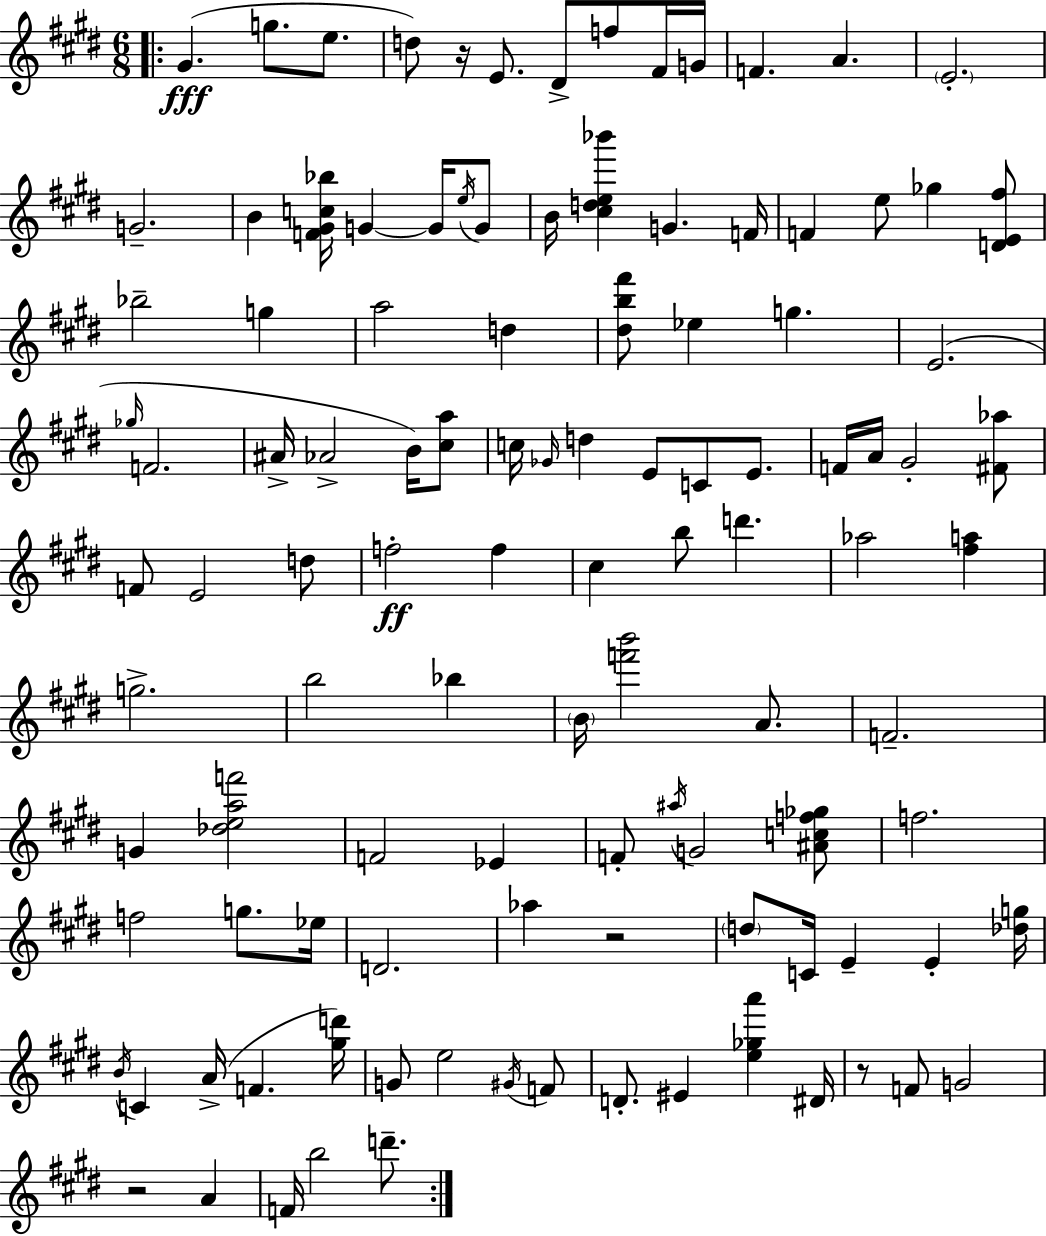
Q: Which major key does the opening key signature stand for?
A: E major